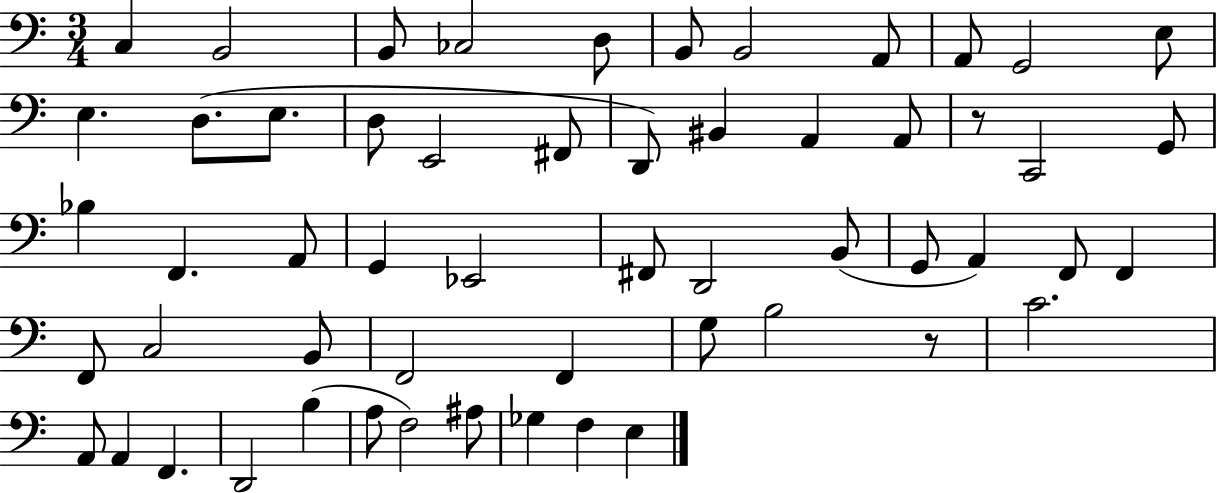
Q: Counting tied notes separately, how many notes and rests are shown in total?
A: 56